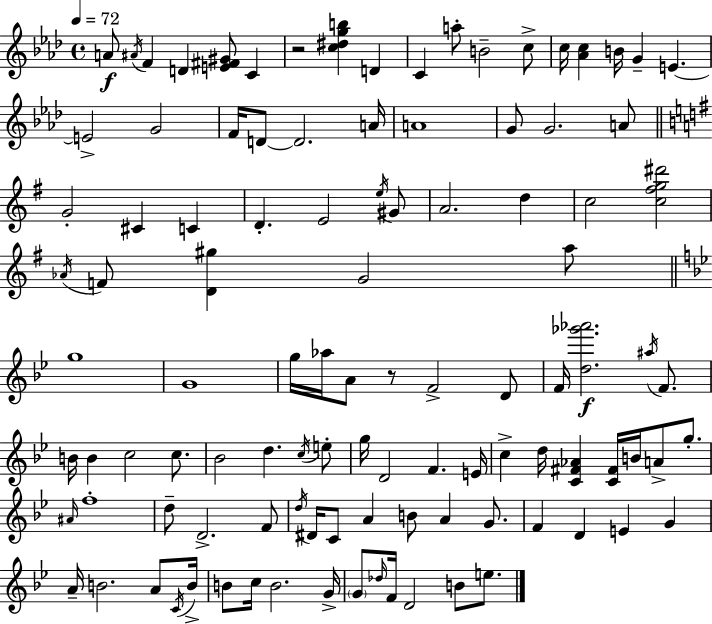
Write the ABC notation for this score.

X:1
T:
M:C
L:1/8
Q:1/4=72
K:Ab
!f!=A {/^A/2} F2 =D2 [=E^F^G] C2 | z4 [c^dg=b]2 =D2 | C2 .=a !tenuto!=B4 !accent!c | c/2 [Ac]2 =B/2 !tenuto!G2 =E3- |
!accent!=E4 G4 | F/2 =D- =D6 =A/2 | =A8 | G G6 =A ||
K:G
.G4 ^C2 =C2 | .D3 E4 {/e/2} ^G | A6 d2 | c4 [cfg^d']4 |
{/_A/2} =F [D^g]2 =G4 =a ||
K:Bb
g8 | G8 | g/2 _a/2 =A z !accent!F4 D | F/2 !f![d_g'_a']6 {/^a/2} F3/2 |
=B/2 =B2 c4 c3/2 | B4 d3 {/c/2} .=e | g/2 D4 F3 =E/2 | !accent!c2 d/2 [C^F_A]2 [C^F]/2 =B/2 !accent!=A .g3/2 |
{^A/2} .f8 | !tenuto!d !accent!D6 F | {/d/2} ^D/2 C A2 =B A2 G3/2 | F2 D2 =E2 G2 |
!tenuto!A/2 =B6 A {/C/2} !accent!=B/2 | =B c/2 =B6 !accent!G/2 | G {_d/2} F/2 =D4 =B =e3/2 |]